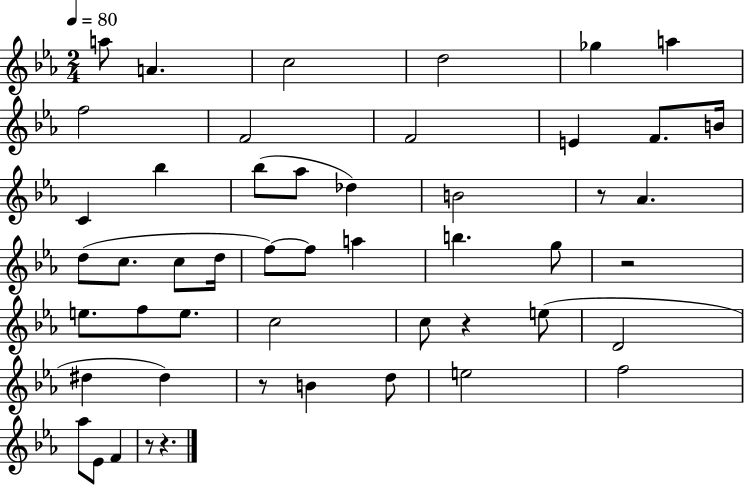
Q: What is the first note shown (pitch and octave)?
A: A5